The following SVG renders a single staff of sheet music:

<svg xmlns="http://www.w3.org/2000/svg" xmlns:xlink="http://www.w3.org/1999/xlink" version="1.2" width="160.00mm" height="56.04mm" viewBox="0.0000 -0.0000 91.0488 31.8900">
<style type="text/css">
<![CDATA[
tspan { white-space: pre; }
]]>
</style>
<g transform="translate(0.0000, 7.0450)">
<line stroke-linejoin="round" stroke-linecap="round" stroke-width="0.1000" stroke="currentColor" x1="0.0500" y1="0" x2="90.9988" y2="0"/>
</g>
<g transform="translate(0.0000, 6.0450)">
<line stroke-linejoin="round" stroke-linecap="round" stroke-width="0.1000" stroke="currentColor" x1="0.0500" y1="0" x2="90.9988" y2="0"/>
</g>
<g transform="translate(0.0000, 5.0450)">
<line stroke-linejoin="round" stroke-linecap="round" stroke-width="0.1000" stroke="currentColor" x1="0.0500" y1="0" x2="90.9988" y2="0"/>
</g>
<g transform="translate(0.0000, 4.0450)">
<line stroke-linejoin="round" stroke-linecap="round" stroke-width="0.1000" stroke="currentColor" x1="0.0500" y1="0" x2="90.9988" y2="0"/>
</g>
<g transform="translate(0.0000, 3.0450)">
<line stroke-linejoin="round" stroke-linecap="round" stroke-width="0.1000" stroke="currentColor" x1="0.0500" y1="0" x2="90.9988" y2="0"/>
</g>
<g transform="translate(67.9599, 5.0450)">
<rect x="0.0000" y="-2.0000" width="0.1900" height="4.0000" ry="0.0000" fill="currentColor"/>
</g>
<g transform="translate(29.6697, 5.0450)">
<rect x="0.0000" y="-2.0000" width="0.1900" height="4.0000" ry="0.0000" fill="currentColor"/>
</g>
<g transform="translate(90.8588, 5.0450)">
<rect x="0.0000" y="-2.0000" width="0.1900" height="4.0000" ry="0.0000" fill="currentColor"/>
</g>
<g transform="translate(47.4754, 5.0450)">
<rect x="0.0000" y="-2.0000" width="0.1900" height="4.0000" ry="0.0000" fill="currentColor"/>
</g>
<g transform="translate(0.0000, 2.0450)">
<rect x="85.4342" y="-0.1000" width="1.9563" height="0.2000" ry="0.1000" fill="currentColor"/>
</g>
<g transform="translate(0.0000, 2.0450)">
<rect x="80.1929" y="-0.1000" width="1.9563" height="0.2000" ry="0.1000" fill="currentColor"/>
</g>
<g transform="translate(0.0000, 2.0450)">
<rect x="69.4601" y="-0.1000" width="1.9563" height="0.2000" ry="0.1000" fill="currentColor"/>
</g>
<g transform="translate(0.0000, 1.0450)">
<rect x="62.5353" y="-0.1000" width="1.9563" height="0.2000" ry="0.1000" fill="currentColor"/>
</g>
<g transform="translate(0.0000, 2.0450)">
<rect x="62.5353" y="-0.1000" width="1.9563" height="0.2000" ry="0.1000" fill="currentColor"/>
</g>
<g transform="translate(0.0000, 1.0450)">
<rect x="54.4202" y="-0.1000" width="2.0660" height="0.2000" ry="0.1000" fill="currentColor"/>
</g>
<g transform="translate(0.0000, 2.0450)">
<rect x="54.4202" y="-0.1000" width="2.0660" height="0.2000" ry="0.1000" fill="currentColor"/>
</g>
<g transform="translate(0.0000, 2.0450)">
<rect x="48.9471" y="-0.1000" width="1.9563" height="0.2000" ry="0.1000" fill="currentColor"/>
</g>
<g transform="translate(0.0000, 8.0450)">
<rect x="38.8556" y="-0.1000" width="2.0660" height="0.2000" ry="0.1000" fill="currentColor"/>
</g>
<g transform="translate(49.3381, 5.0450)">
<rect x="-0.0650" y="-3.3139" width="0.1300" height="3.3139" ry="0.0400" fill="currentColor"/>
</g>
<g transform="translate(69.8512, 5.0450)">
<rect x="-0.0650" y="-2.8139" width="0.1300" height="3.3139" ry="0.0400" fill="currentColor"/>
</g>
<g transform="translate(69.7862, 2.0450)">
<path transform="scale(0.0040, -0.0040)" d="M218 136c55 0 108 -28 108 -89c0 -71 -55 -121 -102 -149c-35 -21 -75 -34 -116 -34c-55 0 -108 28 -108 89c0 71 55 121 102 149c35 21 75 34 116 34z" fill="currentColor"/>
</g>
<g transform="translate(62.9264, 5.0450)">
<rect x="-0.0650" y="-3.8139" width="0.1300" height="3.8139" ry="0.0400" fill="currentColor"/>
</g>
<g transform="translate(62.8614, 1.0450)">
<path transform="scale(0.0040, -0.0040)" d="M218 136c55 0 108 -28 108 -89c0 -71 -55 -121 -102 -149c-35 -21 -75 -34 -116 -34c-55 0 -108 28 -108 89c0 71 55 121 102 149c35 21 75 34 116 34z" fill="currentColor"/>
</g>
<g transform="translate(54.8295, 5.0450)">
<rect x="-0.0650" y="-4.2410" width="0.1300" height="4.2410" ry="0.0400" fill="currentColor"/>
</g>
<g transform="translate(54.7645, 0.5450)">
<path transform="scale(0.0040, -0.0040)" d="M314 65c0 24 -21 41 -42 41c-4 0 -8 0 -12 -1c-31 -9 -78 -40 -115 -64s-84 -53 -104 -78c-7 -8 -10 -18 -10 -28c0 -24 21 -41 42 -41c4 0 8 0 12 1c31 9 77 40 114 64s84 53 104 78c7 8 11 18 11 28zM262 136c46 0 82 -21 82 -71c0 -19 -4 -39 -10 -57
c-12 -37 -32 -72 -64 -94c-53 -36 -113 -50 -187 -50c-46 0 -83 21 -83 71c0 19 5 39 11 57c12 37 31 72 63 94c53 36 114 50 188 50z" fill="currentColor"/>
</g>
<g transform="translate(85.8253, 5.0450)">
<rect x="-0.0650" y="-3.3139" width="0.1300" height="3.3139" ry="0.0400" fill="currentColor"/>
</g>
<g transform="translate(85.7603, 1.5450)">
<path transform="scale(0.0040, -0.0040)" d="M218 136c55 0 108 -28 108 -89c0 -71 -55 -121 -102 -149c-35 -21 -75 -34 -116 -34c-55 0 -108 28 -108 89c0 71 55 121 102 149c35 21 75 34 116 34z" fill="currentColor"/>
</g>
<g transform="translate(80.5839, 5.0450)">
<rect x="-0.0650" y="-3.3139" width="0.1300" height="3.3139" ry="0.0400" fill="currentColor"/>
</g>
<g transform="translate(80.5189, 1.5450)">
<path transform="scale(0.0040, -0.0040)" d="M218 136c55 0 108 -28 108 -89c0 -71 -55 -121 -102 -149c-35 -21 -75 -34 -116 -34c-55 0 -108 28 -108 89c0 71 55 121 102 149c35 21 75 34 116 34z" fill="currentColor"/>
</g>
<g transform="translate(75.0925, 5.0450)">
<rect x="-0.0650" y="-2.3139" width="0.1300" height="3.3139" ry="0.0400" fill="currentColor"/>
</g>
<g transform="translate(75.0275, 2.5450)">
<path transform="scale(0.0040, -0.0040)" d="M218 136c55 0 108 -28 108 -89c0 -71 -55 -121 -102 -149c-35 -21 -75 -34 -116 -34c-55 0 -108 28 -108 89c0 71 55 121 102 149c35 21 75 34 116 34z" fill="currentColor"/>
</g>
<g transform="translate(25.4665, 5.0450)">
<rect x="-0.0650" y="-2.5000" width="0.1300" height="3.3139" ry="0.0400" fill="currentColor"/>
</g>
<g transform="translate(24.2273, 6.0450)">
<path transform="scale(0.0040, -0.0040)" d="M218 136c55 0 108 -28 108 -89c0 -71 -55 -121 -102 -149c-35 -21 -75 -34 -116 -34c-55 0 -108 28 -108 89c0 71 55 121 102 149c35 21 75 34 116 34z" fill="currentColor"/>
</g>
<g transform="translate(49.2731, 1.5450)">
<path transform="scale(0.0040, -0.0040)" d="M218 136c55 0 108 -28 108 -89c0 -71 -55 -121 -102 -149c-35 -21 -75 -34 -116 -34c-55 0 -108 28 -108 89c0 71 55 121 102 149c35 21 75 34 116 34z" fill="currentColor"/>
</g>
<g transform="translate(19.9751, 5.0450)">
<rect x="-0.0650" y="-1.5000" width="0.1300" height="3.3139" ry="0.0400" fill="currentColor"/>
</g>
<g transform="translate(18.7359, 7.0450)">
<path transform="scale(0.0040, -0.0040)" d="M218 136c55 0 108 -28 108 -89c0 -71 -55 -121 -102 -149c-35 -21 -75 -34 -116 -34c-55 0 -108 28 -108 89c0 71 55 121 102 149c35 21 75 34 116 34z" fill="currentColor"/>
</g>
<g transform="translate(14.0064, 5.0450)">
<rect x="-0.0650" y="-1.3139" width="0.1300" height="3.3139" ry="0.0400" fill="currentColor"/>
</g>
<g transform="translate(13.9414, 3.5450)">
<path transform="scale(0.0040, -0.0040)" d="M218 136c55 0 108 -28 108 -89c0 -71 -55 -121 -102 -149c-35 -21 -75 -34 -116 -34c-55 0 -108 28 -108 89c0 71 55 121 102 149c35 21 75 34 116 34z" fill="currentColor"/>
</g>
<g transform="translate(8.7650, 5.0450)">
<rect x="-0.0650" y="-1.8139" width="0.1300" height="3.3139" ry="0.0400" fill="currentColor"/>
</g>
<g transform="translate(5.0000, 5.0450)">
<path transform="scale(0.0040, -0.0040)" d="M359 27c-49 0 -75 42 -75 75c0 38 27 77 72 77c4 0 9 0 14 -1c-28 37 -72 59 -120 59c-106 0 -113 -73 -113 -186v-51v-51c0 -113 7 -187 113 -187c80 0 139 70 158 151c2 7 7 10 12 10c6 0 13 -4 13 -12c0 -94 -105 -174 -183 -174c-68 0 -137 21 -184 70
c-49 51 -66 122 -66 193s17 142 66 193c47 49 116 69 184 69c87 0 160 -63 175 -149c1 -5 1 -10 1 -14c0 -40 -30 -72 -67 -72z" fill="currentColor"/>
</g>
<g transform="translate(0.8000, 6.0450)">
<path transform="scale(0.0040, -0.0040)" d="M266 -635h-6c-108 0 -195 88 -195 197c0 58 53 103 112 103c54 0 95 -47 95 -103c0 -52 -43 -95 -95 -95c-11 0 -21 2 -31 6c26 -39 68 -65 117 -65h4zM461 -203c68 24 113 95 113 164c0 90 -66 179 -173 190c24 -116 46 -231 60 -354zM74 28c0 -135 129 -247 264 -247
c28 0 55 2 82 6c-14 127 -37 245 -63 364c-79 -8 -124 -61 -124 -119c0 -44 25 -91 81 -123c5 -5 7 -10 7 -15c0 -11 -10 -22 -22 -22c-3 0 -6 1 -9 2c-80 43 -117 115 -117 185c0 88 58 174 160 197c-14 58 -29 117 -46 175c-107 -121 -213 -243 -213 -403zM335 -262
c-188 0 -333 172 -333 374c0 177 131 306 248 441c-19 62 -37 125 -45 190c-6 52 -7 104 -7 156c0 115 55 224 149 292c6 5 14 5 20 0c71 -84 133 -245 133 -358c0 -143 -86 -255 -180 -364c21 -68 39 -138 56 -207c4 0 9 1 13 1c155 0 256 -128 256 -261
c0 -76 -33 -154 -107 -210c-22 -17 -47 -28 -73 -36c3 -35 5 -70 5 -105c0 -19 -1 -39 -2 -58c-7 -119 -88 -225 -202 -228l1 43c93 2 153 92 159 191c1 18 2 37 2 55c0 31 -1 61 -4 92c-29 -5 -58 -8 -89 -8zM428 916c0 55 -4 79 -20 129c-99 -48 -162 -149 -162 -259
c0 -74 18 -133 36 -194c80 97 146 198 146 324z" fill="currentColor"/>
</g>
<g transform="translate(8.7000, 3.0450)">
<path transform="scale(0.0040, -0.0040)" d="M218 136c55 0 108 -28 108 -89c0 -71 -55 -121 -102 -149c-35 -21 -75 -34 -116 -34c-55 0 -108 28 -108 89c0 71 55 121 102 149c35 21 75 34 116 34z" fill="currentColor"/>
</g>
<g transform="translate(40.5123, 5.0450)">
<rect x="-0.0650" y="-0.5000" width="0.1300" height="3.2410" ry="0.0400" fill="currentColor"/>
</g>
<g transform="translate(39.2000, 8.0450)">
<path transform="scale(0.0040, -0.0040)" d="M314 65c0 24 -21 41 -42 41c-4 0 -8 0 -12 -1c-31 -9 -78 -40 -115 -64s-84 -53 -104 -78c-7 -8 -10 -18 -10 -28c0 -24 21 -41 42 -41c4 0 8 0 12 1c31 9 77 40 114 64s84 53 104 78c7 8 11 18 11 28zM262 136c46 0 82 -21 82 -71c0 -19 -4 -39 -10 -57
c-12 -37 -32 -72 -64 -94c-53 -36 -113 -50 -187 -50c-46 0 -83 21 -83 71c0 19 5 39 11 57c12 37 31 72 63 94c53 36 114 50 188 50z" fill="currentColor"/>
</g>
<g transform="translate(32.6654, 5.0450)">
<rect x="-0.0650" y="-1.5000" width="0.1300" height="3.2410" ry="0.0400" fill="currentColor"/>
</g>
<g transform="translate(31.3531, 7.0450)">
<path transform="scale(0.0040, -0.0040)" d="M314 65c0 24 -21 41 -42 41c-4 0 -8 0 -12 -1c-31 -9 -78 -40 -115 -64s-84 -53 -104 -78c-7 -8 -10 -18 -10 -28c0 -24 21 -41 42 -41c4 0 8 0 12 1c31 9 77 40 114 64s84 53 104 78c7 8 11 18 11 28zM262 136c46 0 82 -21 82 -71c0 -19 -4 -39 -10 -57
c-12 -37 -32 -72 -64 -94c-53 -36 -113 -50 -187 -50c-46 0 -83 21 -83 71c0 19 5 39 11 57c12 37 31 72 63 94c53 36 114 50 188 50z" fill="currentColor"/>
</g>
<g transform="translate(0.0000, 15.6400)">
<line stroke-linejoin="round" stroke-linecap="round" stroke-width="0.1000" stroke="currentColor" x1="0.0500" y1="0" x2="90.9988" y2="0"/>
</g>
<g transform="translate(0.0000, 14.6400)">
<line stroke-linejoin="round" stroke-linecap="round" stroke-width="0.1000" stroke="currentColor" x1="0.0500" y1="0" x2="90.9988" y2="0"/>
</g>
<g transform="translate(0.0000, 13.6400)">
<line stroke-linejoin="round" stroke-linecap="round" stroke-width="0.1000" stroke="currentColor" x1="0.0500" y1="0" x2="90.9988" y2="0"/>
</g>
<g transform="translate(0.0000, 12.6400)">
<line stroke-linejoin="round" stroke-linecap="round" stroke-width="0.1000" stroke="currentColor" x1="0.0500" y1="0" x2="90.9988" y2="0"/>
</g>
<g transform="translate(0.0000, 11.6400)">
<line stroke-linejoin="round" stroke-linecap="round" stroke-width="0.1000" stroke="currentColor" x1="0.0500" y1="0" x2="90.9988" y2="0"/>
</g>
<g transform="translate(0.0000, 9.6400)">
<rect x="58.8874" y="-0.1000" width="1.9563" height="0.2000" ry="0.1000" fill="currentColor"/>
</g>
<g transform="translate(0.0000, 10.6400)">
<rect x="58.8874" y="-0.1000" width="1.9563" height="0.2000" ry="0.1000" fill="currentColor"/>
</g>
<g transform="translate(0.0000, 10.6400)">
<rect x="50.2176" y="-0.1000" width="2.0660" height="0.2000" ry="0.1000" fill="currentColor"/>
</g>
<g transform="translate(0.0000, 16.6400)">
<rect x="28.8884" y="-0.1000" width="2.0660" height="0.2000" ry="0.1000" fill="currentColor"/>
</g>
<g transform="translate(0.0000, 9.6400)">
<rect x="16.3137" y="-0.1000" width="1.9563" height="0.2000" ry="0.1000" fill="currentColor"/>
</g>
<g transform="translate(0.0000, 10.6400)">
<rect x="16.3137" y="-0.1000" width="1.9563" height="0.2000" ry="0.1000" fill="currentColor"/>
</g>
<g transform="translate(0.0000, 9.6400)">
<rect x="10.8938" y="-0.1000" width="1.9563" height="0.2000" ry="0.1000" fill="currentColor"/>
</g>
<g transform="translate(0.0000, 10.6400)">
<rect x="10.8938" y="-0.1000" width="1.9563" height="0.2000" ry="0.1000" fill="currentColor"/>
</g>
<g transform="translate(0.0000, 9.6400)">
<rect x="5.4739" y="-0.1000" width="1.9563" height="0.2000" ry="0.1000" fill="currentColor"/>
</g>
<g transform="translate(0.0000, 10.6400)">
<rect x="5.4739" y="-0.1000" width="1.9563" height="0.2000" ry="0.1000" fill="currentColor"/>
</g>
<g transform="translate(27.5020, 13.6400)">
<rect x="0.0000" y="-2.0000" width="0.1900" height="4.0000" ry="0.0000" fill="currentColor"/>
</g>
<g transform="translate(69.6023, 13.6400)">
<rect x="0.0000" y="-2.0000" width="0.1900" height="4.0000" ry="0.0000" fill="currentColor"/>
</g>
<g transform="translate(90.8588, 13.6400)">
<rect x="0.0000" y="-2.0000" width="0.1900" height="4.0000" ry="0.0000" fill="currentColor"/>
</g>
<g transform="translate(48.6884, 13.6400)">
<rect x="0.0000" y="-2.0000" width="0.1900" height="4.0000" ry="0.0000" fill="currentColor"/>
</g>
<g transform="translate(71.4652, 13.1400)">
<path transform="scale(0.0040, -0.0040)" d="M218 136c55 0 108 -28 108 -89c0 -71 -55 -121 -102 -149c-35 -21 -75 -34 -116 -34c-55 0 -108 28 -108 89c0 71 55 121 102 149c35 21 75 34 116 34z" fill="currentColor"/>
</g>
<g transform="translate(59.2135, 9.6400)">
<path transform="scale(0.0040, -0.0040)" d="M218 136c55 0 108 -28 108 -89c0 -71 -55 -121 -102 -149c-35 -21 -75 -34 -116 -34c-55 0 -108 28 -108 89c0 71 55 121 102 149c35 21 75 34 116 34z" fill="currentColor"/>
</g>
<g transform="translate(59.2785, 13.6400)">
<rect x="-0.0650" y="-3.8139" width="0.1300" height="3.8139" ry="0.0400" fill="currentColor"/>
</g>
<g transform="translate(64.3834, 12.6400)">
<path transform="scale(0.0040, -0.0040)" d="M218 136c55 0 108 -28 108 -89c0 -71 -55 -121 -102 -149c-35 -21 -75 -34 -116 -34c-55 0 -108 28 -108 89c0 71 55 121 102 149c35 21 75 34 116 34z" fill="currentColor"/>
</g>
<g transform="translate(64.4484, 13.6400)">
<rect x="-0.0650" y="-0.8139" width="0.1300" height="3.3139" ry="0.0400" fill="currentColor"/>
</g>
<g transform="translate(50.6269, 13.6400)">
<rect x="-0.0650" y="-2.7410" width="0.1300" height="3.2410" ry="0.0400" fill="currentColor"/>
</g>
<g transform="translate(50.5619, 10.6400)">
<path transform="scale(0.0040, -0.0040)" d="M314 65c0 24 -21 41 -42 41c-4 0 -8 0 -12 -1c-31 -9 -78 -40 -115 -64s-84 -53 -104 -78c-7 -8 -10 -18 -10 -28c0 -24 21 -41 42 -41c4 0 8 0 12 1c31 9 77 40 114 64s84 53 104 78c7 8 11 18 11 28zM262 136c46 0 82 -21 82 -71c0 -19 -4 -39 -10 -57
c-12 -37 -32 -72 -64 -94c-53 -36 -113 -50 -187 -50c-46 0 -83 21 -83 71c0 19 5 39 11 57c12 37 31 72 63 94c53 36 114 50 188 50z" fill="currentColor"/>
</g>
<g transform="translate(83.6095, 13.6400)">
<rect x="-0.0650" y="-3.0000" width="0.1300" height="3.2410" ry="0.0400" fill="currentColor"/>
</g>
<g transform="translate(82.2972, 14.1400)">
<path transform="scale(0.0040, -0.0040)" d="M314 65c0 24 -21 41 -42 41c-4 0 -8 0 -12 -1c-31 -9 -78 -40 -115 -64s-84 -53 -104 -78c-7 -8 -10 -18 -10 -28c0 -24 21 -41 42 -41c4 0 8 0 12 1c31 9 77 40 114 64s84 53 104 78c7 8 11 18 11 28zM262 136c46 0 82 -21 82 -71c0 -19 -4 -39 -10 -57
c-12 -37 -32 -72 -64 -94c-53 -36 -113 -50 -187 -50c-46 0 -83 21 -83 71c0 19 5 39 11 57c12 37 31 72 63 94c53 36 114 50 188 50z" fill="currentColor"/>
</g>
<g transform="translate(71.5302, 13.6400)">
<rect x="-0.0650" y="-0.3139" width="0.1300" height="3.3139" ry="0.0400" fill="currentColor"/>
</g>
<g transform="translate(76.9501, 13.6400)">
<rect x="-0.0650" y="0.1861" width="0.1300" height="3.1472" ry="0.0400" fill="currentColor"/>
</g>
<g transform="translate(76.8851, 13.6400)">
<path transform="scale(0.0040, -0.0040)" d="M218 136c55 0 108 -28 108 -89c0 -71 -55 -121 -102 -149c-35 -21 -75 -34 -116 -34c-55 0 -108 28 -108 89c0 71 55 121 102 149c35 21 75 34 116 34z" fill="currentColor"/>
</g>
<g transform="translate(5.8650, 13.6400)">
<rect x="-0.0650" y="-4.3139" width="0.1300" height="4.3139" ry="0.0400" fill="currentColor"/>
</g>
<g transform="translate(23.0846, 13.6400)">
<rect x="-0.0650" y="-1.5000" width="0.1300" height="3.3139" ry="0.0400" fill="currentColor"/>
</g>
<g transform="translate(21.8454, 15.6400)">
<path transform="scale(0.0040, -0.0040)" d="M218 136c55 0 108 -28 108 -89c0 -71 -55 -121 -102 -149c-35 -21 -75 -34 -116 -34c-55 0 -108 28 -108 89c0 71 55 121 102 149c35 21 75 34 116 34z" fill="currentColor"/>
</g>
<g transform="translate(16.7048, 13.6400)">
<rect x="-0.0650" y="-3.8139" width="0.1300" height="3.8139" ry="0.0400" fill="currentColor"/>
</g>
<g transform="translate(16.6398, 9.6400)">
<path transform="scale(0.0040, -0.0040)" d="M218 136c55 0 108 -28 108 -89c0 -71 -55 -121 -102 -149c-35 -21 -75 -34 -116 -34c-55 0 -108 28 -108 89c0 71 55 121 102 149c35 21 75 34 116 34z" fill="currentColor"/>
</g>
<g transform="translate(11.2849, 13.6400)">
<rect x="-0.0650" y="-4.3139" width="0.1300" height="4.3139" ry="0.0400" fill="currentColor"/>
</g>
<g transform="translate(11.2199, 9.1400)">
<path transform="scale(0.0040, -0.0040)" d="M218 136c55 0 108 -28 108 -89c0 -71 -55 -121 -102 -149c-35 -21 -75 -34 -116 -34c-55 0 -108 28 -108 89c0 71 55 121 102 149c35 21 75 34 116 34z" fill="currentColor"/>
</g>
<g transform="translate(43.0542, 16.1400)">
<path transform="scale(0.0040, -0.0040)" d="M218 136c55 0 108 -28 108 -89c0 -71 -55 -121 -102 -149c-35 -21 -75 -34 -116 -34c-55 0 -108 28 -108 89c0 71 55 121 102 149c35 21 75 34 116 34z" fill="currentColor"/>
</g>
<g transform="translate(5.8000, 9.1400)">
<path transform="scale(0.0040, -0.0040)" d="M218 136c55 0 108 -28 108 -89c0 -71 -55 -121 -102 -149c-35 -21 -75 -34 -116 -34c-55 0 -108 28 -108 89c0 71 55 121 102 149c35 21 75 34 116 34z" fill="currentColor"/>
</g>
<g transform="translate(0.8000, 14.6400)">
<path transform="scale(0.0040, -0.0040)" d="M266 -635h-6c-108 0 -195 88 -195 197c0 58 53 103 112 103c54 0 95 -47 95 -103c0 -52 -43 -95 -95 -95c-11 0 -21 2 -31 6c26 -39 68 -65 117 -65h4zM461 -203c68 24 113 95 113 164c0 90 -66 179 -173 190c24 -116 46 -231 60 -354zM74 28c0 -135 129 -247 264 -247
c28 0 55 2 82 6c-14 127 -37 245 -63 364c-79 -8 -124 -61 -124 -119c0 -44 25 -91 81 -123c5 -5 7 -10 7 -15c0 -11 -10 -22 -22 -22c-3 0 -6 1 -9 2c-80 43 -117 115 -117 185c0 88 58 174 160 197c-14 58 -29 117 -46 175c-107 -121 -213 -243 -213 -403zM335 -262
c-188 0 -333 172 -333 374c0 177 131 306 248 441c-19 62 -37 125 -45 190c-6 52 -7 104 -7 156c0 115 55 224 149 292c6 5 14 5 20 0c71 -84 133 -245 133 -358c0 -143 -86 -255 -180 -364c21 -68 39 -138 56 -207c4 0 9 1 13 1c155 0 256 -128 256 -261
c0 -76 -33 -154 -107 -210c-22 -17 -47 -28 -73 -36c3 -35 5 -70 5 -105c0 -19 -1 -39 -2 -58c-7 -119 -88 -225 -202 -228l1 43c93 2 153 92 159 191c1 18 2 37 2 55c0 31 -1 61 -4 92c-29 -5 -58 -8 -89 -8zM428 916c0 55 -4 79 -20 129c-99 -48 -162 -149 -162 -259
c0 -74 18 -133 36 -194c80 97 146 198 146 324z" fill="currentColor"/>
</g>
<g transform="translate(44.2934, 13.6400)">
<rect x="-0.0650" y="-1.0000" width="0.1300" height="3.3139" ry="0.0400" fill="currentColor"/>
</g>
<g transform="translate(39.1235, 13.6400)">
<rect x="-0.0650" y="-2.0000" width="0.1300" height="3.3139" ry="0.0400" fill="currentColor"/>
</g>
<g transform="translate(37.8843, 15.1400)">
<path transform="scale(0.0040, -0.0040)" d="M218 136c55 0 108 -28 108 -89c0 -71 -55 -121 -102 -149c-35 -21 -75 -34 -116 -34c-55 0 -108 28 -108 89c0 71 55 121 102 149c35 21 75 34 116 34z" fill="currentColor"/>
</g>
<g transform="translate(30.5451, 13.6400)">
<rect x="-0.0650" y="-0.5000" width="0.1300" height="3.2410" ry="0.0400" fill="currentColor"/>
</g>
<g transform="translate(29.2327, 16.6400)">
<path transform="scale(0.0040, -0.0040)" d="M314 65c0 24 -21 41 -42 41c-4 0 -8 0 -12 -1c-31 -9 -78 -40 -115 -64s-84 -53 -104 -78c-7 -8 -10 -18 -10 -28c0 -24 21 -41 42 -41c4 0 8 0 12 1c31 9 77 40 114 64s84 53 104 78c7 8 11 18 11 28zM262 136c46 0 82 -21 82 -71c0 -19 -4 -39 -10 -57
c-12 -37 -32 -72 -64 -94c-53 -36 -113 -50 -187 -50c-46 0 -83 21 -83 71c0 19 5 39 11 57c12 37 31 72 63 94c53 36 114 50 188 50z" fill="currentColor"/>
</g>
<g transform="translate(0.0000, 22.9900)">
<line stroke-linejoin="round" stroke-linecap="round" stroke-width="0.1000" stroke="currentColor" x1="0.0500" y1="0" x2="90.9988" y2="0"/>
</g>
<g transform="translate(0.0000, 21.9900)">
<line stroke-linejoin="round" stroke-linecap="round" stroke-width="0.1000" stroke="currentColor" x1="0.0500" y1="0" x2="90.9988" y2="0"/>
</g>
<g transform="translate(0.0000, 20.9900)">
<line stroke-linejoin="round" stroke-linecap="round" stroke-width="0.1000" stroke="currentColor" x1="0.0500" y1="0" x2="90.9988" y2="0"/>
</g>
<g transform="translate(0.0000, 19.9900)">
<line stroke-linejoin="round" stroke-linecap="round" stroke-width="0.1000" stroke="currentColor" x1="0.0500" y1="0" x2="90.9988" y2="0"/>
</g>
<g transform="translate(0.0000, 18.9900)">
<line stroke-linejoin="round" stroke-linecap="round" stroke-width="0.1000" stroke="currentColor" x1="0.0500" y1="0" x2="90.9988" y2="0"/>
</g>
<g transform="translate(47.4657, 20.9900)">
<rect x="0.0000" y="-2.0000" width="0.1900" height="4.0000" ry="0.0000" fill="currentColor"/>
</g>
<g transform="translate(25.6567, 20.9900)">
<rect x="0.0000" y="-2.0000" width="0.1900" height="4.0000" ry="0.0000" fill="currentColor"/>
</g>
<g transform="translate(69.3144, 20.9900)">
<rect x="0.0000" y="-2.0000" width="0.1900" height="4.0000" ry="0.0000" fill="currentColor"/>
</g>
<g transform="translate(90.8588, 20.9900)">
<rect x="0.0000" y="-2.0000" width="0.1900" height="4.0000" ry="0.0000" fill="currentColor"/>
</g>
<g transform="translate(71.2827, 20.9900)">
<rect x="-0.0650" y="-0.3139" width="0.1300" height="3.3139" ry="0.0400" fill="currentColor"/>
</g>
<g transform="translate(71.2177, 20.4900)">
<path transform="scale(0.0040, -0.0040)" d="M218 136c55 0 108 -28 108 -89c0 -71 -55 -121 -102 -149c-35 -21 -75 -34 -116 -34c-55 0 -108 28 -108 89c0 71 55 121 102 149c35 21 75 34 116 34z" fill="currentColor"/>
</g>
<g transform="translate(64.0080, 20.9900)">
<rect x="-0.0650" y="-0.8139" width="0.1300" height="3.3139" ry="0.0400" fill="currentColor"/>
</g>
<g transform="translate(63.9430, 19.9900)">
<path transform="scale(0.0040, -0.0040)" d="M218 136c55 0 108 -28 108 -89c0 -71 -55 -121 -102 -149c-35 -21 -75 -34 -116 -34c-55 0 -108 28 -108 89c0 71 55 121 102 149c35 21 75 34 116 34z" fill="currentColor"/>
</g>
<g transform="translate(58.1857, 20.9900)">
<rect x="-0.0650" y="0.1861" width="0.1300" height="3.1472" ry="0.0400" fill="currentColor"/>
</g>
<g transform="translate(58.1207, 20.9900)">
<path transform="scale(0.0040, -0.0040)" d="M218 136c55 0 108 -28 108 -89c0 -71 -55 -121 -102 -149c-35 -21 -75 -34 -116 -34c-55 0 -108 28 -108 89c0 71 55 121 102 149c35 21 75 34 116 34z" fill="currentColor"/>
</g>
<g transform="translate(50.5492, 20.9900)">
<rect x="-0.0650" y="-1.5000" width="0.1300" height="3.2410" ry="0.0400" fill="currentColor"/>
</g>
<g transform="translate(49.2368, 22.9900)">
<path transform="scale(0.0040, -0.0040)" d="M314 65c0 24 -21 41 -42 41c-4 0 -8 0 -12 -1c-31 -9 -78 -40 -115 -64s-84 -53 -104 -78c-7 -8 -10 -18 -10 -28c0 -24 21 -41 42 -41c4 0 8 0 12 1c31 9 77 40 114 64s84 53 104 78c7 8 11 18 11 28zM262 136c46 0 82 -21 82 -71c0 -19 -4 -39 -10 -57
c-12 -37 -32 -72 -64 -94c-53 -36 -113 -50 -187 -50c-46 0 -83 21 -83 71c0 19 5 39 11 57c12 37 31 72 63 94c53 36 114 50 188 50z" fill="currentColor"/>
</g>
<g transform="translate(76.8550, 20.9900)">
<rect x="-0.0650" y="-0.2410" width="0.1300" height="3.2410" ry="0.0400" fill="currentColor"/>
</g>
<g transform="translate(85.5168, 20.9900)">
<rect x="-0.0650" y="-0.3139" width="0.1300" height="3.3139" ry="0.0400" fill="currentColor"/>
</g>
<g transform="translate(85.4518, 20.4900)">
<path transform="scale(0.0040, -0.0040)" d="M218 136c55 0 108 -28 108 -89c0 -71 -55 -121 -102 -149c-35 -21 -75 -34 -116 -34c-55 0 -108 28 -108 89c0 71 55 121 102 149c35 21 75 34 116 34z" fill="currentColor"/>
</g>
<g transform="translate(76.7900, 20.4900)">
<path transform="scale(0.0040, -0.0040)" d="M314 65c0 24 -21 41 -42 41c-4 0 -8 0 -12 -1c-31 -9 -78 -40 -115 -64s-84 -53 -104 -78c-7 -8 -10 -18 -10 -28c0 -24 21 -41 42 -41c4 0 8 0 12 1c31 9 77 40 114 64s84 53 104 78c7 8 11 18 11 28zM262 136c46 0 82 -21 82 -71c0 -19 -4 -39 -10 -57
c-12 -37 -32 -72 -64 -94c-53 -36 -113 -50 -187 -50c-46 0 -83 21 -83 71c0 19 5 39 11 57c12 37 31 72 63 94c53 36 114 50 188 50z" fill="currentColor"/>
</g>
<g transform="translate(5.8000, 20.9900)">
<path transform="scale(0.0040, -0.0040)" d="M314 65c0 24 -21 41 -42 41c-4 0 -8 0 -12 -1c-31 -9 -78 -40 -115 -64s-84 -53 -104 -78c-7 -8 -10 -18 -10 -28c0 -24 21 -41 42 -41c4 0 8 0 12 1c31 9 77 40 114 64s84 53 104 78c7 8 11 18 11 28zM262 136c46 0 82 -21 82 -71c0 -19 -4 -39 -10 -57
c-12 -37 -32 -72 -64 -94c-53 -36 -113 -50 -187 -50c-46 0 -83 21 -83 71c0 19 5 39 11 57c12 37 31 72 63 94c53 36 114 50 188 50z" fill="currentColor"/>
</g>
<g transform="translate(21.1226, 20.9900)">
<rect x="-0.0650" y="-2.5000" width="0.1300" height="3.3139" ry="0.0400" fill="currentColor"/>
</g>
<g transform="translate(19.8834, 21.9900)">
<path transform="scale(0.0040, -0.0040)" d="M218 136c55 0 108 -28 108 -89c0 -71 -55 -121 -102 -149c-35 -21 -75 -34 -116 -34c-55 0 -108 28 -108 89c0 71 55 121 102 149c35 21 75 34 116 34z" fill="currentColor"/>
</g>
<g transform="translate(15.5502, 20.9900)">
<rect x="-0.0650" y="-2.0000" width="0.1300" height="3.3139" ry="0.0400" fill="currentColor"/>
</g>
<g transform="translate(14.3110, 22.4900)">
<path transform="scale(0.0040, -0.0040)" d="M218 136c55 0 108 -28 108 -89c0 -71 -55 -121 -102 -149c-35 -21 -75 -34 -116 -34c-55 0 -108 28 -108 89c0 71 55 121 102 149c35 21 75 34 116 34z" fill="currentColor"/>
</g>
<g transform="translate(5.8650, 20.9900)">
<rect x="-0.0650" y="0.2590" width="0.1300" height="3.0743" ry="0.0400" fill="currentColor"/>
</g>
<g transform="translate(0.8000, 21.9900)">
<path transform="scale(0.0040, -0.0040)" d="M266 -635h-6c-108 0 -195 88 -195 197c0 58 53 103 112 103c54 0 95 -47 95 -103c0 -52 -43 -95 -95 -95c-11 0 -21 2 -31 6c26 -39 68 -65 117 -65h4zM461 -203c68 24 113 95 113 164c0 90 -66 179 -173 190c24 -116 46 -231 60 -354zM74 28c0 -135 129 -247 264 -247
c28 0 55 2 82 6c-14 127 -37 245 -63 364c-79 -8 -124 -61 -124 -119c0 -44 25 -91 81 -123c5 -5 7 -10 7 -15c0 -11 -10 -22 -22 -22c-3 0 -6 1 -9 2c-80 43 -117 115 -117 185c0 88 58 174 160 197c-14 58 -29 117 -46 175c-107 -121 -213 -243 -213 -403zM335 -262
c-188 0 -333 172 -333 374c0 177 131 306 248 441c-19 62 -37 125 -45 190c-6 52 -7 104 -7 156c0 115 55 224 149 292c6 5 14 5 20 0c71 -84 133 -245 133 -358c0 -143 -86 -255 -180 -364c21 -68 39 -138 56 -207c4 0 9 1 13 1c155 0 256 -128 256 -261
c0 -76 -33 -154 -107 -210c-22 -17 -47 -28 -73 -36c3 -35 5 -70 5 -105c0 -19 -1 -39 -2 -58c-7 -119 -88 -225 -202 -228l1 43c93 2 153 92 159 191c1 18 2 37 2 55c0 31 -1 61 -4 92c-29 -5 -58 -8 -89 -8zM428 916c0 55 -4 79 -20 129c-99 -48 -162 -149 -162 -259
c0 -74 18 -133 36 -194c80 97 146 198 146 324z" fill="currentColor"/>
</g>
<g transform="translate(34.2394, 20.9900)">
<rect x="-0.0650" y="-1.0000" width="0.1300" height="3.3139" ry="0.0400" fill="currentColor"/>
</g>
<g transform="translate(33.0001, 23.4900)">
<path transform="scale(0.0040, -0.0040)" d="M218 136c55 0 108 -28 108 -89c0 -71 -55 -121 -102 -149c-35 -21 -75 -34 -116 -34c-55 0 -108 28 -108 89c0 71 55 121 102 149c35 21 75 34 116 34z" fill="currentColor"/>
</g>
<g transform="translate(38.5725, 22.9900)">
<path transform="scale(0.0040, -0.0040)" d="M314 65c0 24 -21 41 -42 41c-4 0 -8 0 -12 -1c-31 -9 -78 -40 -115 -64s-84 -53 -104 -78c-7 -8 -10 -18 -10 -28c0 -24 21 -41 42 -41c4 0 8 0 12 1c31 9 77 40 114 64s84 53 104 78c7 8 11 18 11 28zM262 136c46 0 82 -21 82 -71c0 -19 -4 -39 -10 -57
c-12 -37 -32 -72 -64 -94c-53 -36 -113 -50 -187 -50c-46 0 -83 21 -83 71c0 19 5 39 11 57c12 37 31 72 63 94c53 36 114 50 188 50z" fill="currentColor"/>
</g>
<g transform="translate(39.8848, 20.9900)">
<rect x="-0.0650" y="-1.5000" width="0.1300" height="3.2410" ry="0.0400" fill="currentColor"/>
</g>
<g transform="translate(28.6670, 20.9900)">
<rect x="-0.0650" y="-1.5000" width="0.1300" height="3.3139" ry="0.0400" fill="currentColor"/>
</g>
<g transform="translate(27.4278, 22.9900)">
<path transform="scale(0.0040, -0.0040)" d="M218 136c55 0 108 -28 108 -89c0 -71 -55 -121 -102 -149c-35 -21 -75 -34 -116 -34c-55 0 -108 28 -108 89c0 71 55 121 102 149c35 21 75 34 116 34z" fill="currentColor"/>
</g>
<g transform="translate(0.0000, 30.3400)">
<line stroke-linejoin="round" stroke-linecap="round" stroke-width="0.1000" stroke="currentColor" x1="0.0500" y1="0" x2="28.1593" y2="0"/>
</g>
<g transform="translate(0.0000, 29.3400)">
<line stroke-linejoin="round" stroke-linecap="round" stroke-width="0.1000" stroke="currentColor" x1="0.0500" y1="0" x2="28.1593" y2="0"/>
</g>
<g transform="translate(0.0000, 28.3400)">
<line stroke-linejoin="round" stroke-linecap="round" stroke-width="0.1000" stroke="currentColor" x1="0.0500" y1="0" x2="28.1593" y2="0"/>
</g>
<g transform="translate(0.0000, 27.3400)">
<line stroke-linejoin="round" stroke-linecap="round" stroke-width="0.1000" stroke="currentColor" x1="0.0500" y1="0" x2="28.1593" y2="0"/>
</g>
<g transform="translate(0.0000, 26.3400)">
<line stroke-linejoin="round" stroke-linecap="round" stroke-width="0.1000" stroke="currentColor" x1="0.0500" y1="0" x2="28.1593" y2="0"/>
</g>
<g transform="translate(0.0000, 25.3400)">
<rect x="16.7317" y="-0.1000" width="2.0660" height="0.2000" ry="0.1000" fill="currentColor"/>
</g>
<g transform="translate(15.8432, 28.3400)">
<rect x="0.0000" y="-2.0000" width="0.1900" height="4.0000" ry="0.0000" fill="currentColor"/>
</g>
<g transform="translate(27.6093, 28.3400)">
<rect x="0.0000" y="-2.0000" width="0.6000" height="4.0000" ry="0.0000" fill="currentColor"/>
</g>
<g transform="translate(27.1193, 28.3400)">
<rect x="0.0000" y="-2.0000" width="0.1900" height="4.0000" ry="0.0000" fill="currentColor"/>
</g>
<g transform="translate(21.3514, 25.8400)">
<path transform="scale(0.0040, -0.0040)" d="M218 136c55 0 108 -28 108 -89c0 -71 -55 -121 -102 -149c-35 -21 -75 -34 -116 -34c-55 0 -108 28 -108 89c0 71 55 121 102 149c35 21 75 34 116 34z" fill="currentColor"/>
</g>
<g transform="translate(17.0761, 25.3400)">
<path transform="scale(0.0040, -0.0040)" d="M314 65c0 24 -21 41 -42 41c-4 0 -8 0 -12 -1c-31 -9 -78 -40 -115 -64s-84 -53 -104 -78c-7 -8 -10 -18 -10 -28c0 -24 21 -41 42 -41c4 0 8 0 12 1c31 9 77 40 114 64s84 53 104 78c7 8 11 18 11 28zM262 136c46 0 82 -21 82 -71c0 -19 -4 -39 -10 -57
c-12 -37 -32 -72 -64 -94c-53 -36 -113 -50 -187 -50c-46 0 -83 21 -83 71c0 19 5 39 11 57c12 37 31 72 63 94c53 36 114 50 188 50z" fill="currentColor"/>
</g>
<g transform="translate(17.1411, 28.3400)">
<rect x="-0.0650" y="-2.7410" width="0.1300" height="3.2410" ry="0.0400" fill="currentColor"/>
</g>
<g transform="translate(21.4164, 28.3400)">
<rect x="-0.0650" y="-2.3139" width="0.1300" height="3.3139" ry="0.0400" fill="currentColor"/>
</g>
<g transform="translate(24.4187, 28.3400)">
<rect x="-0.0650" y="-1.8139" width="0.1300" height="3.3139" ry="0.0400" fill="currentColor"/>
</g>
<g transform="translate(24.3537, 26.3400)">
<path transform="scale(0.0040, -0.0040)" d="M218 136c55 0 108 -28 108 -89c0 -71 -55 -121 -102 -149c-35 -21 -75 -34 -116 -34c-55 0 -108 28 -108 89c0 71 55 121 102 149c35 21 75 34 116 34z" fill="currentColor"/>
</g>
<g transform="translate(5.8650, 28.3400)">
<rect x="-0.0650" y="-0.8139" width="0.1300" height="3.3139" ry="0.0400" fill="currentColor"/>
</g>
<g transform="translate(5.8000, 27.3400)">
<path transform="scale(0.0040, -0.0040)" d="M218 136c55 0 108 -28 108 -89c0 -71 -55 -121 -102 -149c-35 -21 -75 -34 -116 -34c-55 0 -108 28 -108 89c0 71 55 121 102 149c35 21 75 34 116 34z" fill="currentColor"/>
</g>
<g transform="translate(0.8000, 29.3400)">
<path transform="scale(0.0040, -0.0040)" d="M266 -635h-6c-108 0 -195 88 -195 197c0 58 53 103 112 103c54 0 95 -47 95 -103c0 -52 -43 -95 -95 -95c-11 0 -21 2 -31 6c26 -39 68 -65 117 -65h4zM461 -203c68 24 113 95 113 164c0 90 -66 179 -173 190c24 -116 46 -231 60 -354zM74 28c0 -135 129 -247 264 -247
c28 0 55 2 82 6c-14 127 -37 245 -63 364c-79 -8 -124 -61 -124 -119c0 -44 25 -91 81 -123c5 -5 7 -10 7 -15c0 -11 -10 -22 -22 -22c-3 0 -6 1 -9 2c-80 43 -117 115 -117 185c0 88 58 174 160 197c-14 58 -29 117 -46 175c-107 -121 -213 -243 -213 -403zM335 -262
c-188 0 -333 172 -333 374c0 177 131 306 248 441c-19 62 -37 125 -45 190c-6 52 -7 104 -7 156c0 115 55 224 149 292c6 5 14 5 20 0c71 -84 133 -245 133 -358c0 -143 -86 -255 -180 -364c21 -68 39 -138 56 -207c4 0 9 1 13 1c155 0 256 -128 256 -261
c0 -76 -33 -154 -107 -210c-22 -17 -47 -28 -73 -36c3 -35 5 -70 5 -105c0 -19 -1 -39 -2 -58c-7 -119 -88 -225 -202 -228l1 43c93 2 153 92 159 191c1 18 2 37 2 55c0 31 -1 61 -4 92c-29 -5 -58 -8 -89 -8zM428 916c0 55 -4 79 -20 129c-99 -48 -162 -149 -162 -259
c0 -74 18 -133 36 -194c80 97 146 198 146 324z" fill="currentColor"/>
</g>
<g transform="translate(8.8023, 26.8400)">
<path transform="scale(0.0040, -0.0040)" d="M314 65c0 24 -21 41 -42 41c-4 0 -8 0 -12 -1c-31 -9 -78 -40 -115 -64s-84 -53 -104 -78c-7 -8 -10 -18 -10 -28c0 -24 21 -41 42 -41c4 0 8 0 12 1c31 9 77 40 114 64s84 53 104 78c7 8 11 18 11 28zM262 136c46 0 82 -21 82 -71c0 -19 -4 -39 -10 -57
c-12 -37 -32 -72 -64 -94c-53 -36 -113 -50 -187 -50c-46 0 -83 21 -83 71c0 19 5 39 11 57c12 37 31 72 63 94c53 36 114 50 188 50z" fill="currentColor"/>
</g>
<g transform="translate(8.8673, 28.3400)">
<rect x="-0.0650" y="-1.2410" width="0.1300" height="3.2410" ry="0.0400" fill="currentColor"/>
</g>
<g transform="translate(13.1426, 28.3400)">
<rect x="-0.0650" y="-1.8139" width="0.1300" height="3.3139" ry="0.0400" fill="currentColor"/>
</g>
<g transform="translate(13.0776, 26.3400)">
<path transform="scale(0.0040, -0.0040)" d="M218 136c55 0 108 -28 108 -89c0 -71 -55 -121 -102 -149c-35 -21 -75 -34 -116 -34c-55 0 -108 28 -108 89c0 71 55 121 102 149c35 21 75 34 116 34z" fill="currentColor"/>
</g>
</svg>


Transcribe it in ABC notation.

X:1
T:
M:C
L:1/8
K:C
f2 e2 E2 G2 | E4 C4 | b2 d'4 c'2 | a2 g2 b2 b2 |
d'2 d'2 c'2 E2 | C4 F2 D2 | a4 c'2 d2 | c2 B2 A4 |
B4 F2 G2 | E2 D2 E4 | E4 B2 d2 | c2 c4 c2 |
d2 e4 f2 | a4 g2 f2 |]